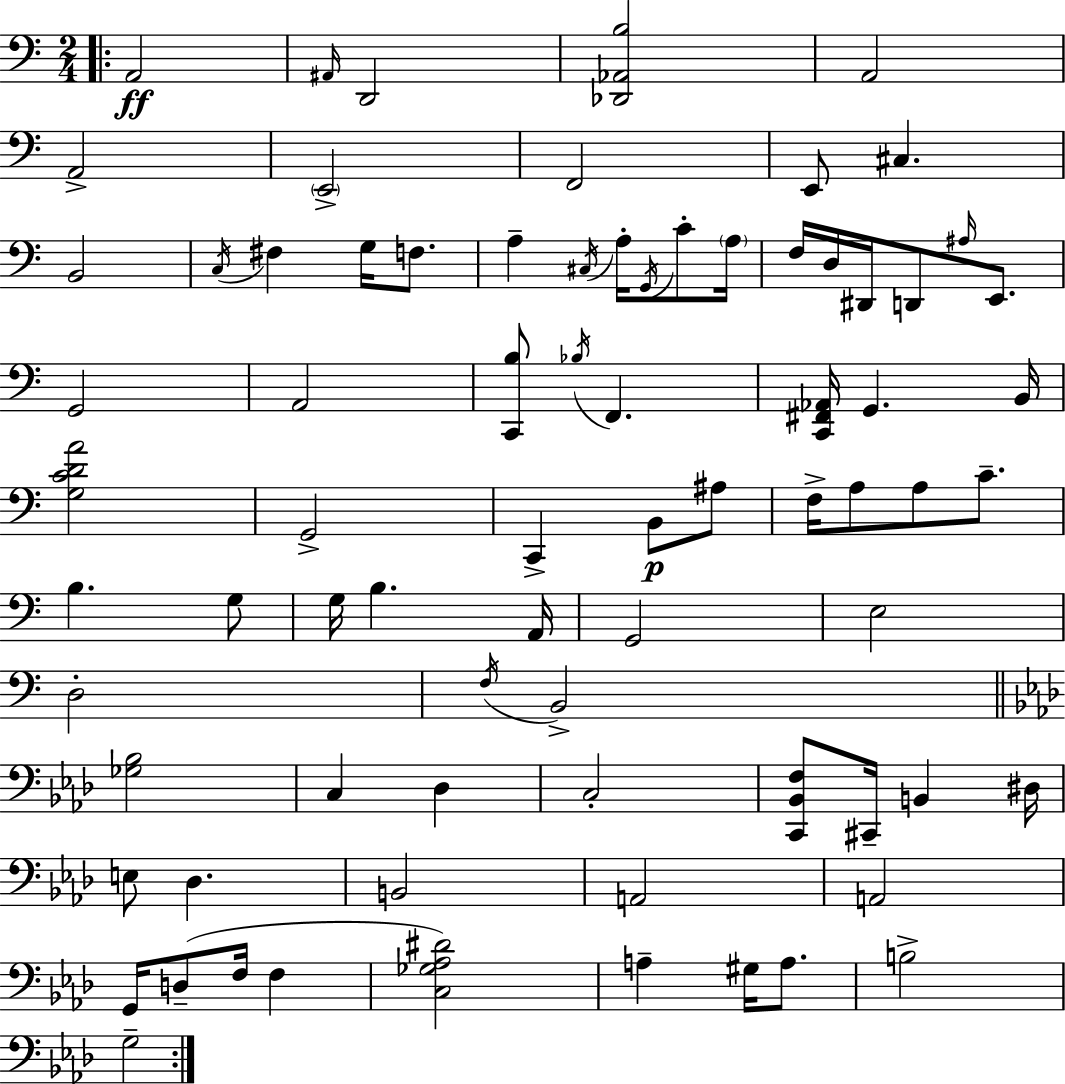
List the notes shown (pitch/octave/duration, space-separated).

A2/h {A#2/s} D2/h [Db2,Ab2,B3]/h A2/h A2/h E2/h F2/h E2/e C#3/q. B2/h {C3/s} F#3/q G3/s F3/e. A3/q {C#3/s} A3/s {G2/s} C4/e A3/s F3/s D3/s D#2/s D2/e {A#3/s} E2/e. G2/h A2/h [C2,B3]/e {Bb3/s} F2/q. [C2,F#2,Ab2]/s G2/q. B2/s [G3,C4,D4,A4]/h G2/h C2/q B2/e A#3/e F3/s A3/e A3/e C4/e. B3/q. G3/e G3/s B3/q. A2/s G2/h E3/h D3/h {F3/s} B2/h [Gb3,Bb3]/h C3/q Db3/q C3/h [C2,Bb2,F3]/e C#2/s B2/q D#3/s E3/e Db3/q. B2/h A2/h A2/h G2/s D3/e F3/s F3/q [C3,Gb3,Ab3,D#4]/h A3/q G#3/s A3/e. B3/h G3/h